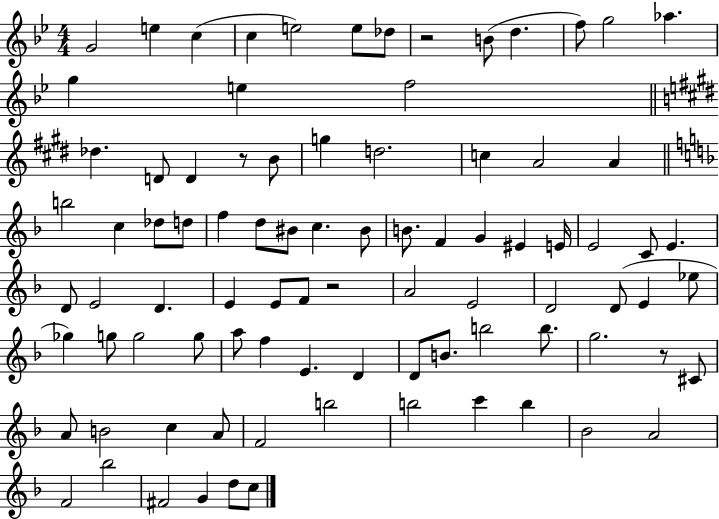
G4/h E5/q C5/q C5/q E5/h E5/e Db5/e R/h B4/e D5/q. F5/e G5/h Ab5/q. G5/q E5/q F5/h Db5/q. D4/e D4/q R/e B4/e G5/q D5/h. C5/q A4/h A4/q B5/h C5/q Db5/e D5/e F5/q D5/e B#4/e C5/q. B#4/e B4/e. F4/q G4/q E#4/q E4/s E4/h C4/e E4/q. D4/e E4/h D4/q. E4/q E4/e F4/e R/h A4/h E4/h D4/h D4/e E4/q Eb5/e Gb5/q G5/e G5/h G5/e A5/e F5/q E4/q. D4/q D4/e B4/e. B5/h B5/e. G5/h. R/e C#4/e A4/e B4/h C5/q A4/e F4/h B5/h B5/h C6/q B5/q Bb4/h A4/h F4/h Bb5/h F#4/h G4/q D5/e C5/e